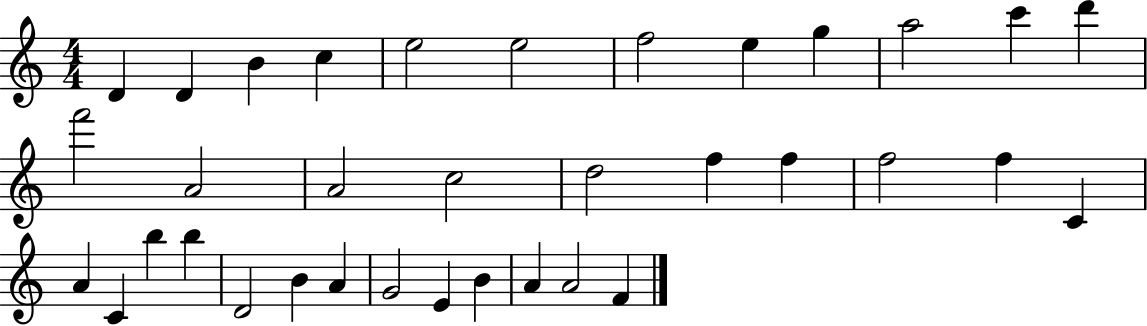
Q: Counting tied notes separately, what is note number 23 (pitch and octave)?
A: A4